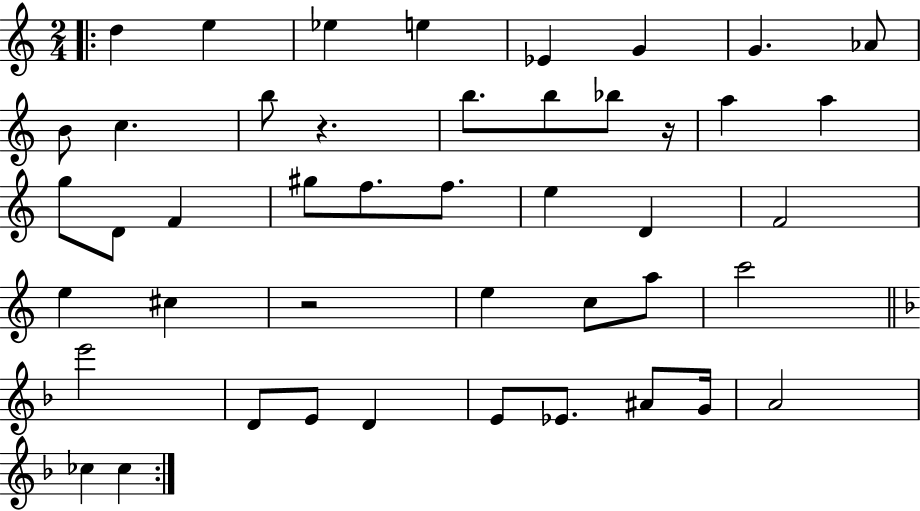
{
  \clef treble
  \numericTimeSignature
  \time 2/4
  \key c \major
  \repeat volta 2 { \bar ".|:" d''4 e''4 | ees''4 e''4 | ees'4 g'4 | g'4. aes'8 | \break b'8 c''4. | b''8 r4. | b''8. b''8 bes''8 r16 | a''4 a''4 | \break g''8 d'8 f'4 | gis''8 f''8. f''8. | e''4 d'4 | f'2 | \break e''4 cis''4 | r2 | e''4 c''8 a''8 | c'''2 | \break \bar "||" \break \key f \major e'''2 | d'8 e'8 d'4 | e'8 ees'8. ais'8 g'16 | a'2 | \break ces''4 ces''4 | }
}